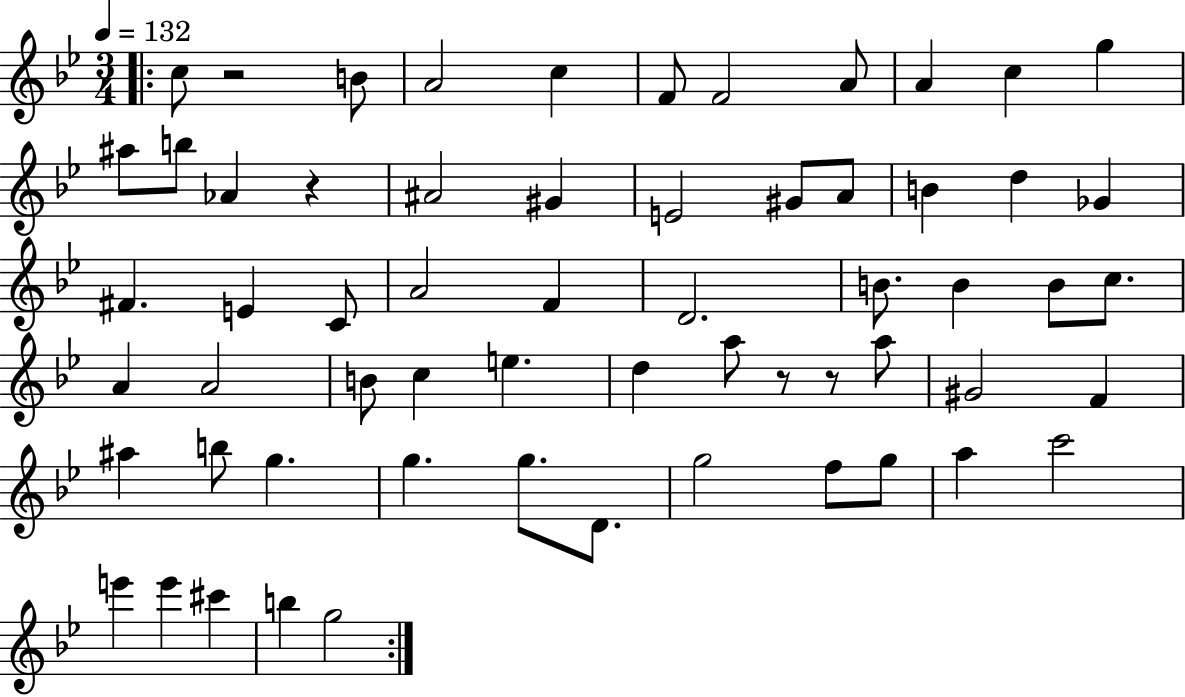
C5/e R/h B4/e A4/h C5/q F4/e F4/h A4/e A4/q C5/q G5/q A#5/e B5/e Ab4/q R/q A#4/h G#4/q E4/h G#4/e A4/e B4/q D5/q Gb4/q F#4/q. E4/q C4/e A4/h F4/q D4/h. B4/e. B4/q B4/e C5/e. A4/q A4/h B4/e C5/q E5/q. D5/q A5/e R/e R/e A5/e G#4/h F4/q A#5/q B5/e G5/q. G5/q. G5/e. D4/e. G5/h F5/e G5/e A5/q C6/h E6/q E6/q C#6/q B5/q G5/h